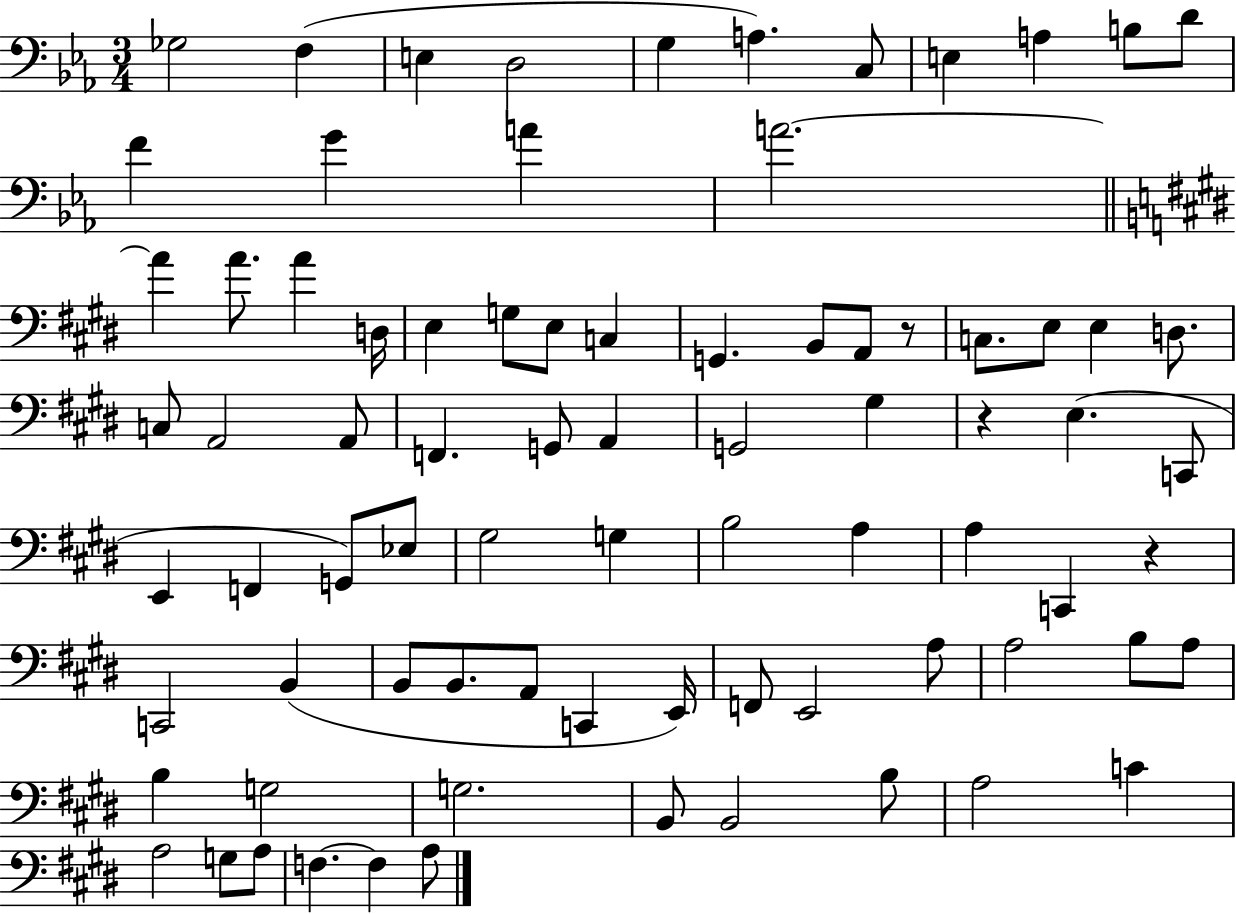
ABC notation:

X:1
T:
M:3/4
L:1/8
K:Eb clef=bass
_G,4 (F,2 | =E,2 D,4 | G,2 =A,3) C, | =E,2 =A,2 =B, D |
F2 G2 =A2 | =A6- ||
K:E clef=bass
A2 A3/2 A2 =D,/2 | E,2 =G, E, =C,2 | =G,,3 B,, A,, z | =C,3/2 E, E,2 =D,3/2 |
=C, A,,4 A,, | =F,,3 =G,, A,,2 | =G,,4 ^G,2 | z2 (E,3 =C,, |
E,,2 =F,,2 =G,,) _E, | G,4 =G,2 | B,4 A,2 | A,2 =C,,2 z2 |
=C,,4 (B,,2 | B,, B,,3/2 A,, =C,,2 E,,/2) | =F,, E,,4 A, | A,4 B, A, |
B,2 =G,4 | =G,6 | B,, B,,4 B, | A,4 =C2 |
A,4 =G, A, | =F,3- =F,2 A, |]